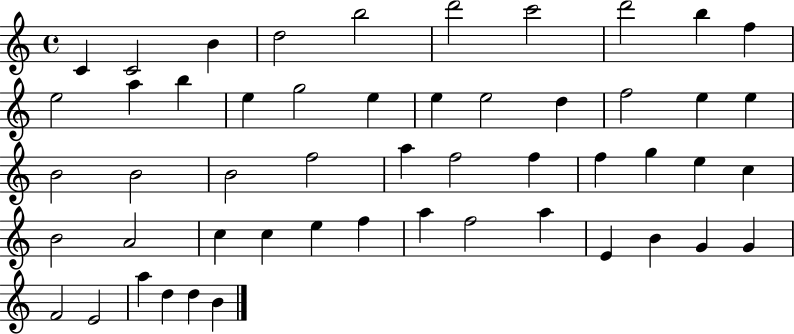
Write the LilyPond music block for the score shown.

{
  \clef treble
  \time 4/4
  \defaultTimeSignature
  \key c \major
  c'4 c'2 b'4 | d''2 b''2 | d'''2 c'''2 | d'''2 b''4 f''4 | \break e''2 a''4 b''4 | e''4 g''2 e''4 | e''4 e''2 d''4 | f''2 e''4 e''4 | \break b'2 b'2 | b'2 f''2 | a''4 f''2 f''4 | f''4 g''4 e''4 c''4 | \break b'2 a'2 | c''4 c''4 e''4 f''4 | a''4 f''2 a''4 | e'4 b'4 g'4 g'4 | \break f'2 e'2 | a''4 d''4 d''4 b'4 | \bar "|."
}